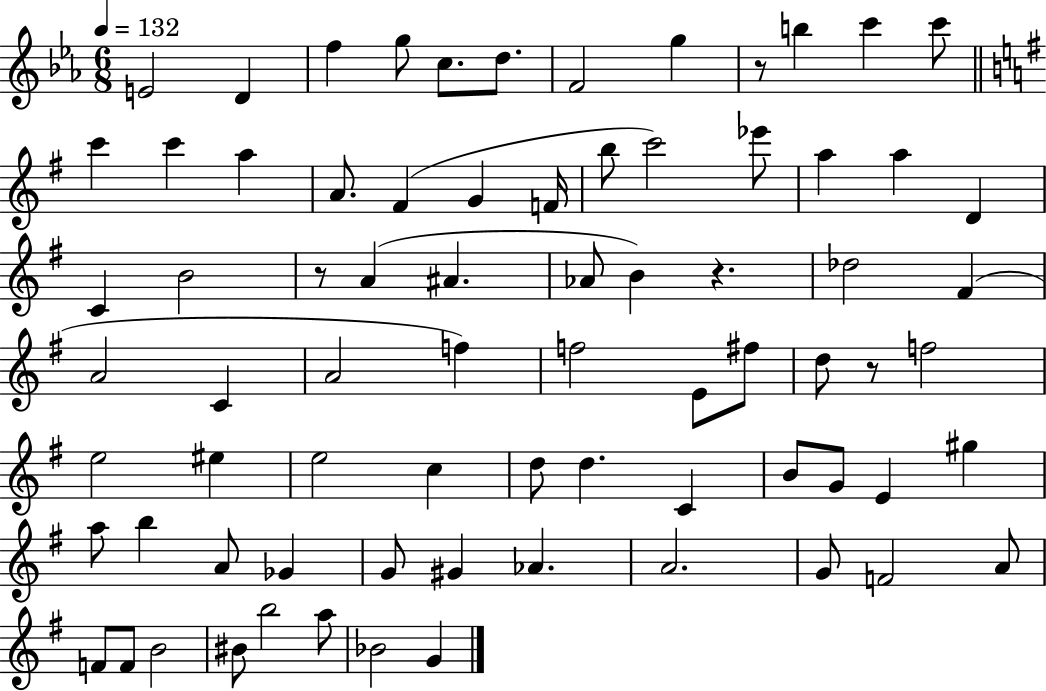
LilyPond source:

{
  \clef treble
  \numericTimeSignature
  \time 6/8
  \key ees \major
  \tempo 4 = 132
  e'2 d'4 | f''4 g''8 c''8. d''8. | f'2 g''4 | r8 b''4 c'''4 c'''8 | \break \bar "||" \break \key e \minor c'''4 c'''4 a''4 | a'8. fis'4( g'4 f'16 | b''8 c'''2) ees'''8 | a''4 a''4 d'4 | \break c'4 b'2 | r8 a'4( ais'4. | aes'8 b'4) r4. | des''2 fis'4( | \break a'2 c'4 | a'2 f''4) | f''2 e'8 fis''8 | d''8 r8 f''2 | \break e''2 eis''4 | e''2 c''4 | d''8 d''4. c'4 | b'8 g'8 e'4 gis''4 | \break a''8 b''4 a'8 ges'4 | g'8 gis'4 aes'4. | a'2. | g'8 f'2 a'8 | \break f'8 f'8 b'2 | bis'8 b''2 a''8 | bes'2 g'4 | \bar "|."
}